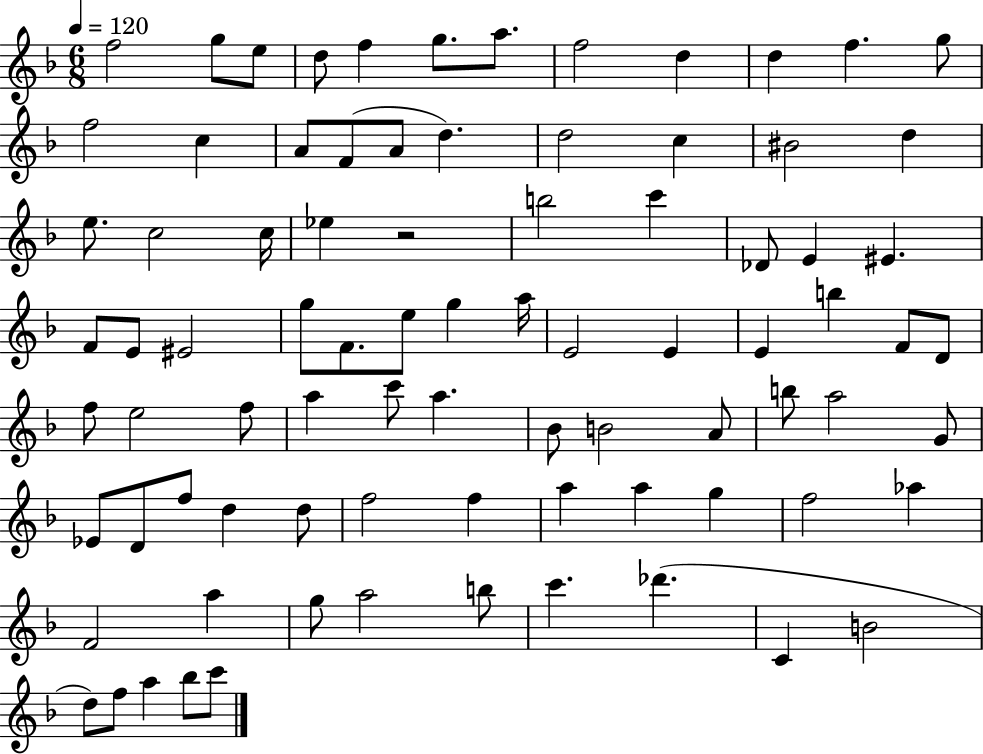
X:1
T:
M:6/8
L:1/8
Q:1/4=120
K:F
f4 g e | d f2 g3/2 a3/2 | f4 d2 | d2 f3 g |
f4 c2 | A (F A d3) | d4 c2 | ^B4 d2 |
e3/2 c4 c/2 | _e2 z4 | =b4 c'2 | _D E2 ^E3 |
F E ^E4 | g F3/2 e g2 a/2 | E4 E2 | E2 =b2 F D |
f e4 f | a2 c' a3 | B =B4 A | =b a4 G |
_E D f d2 d | f4 f2 | a2 a2 g2 | f4 _a2 |
F4 a2 | g a4 =b | c'3 (_d'3 | C2 =B4 |
d) f a2 b c' |]